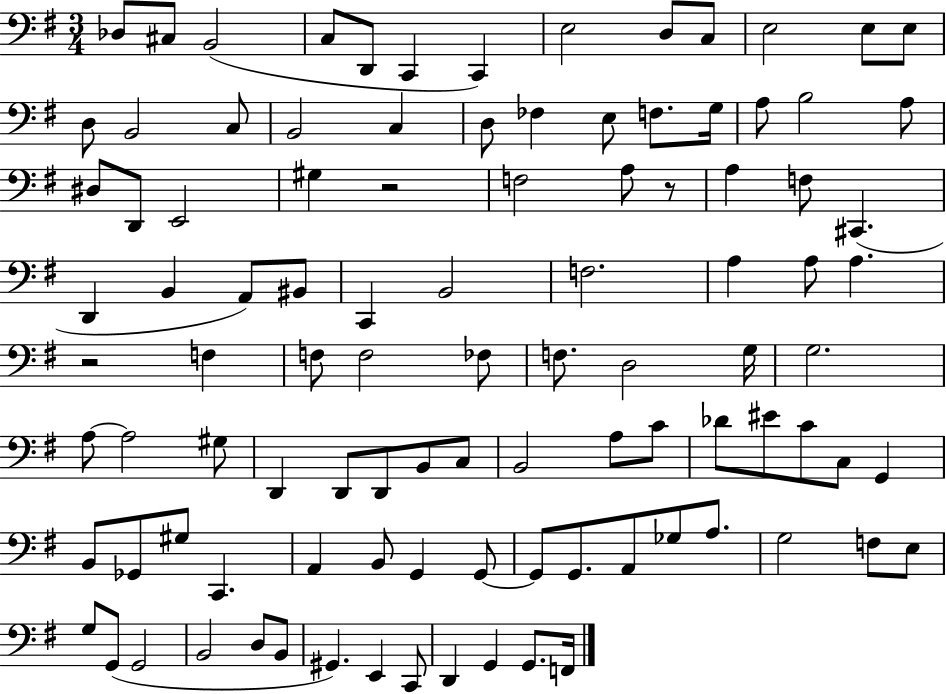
{
  \clef bass
  \numericTimeSignature
  \time 3/4
  \key g \major
  des8 cis8 b,2( | c8 d,8 c,4 c,4) | e2 d8 c8 | e2 e8 e8 | \break d8 b,2 c8 | b,2 c4 | d8 fes4 e8 f8. g16 | a8 b2 a8 | \break dis8 d,8 e,2 | gis4 r2 | f2 a8 r8 | a4 f8 cis,4.( | \break d,4 b,4 a,8) bis,8 | c,4 b,2 | f2. | a4 a8 a4. | \break r2 f4 | f8 f2 fes8 | f8. d2 g16 | g2. | \break a8~ a2 gis8 | d,4 d,8 d,8 b,8 c8 | b,2 a8 c'8 | des'8 eis'8 c'8 c8 g,4 | \break b,8 ges,8 gis8 c,4. | a,4 b,8 g,4 g,8~ | g,8 g,8. a,8 ges8 a8. | g2 f8 e8 | \break g8 g,8( g,2 | b,2 d8 b,8 | gis,4.) e,4 c,8 | d,4 g,4 g,8. f,16 | \break \bar "|."
}